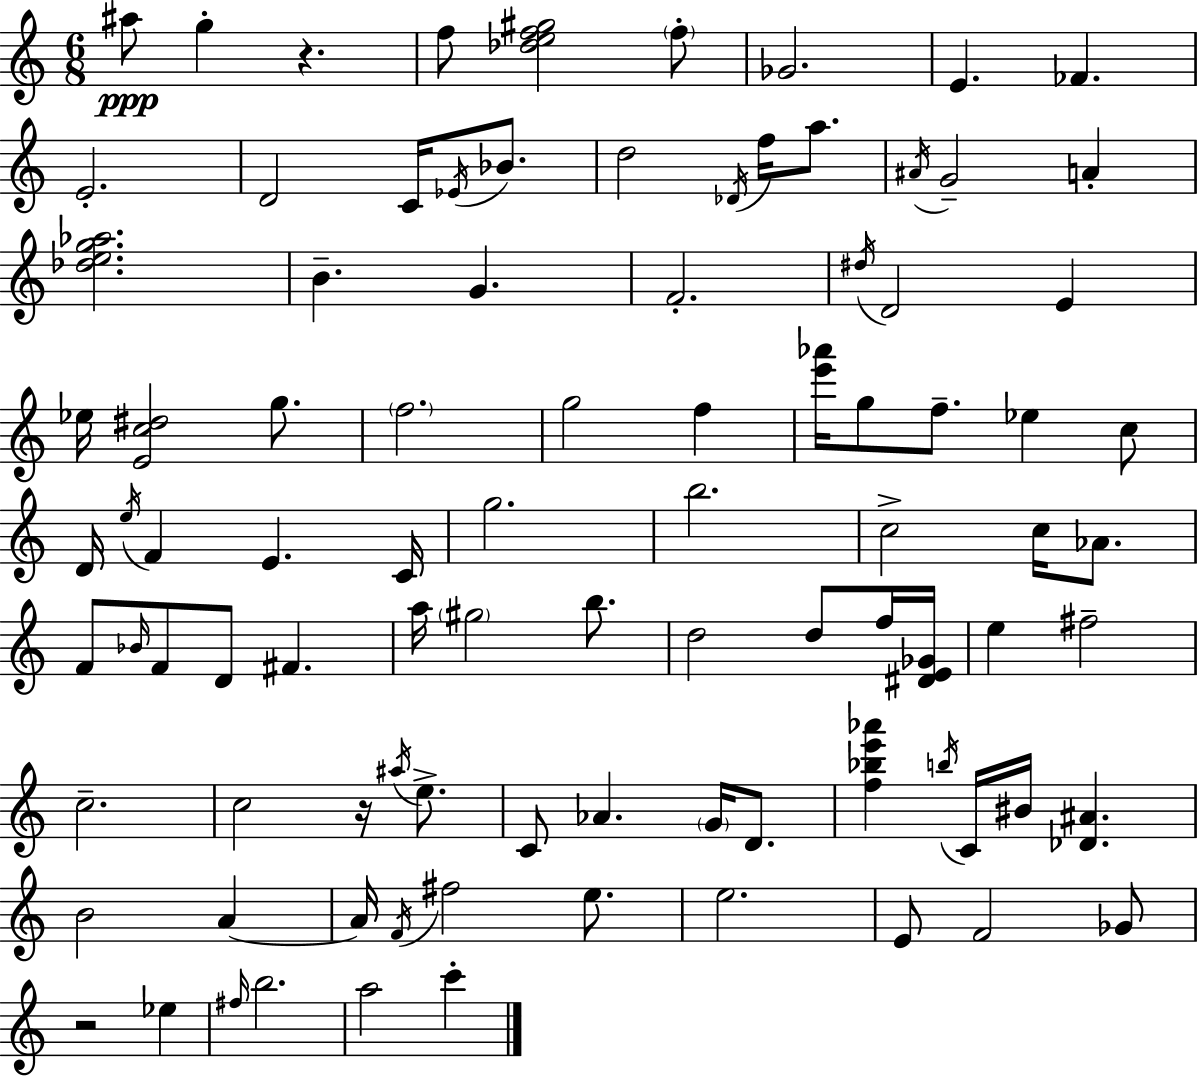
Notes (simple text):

A#5/e G5/q R/q. F5/e [Db5,E5,F5,G#5]/h F5/e Gb4/h. E4/q. Fb4/q. E4/h. D4/h C4/s {Eb4/s} Bb4/e. D5/h {Db4/s} F5/s A5/e. {A#4/s} G4/h A4/q [Db5,E5,G5,Ab5]/h. B4/q. G4/q. F4/h. {D#5/s} D4/h E4/q Eb5/s [E4,C5,D#5]/h G5/e. F5/h. G5/h F5/q [E6,Ab6]/s G5/e F5/e. Eb5/q C5/e D4/s {E5/s} F4/q E4/q. C4/s G5/h. B5/h. C5/h C5/s Ab4/e. F4/e {Bb4/s} F4/e D4/e F#4/q. A5/s G#5/h B5/e. D5/h D5/e F5/s [D#4,E4,Gb4]/s E5/q F#5/h C5/h. C5/h R/s {A#5/s} E5/e. C4/e Ab4/q. G4/s D4/e. [F5,Bb5,E6,Ab6]/q {B5/s} C4/s B#4/s [Db4,A#4]/q. B4/h A4/q A4/s {F4/s} F#5/h E5/e. E5/h. E4/e F4/h Gb4/e R/h Eb5/q {F#5/s} B5/h. A5/h C6/q